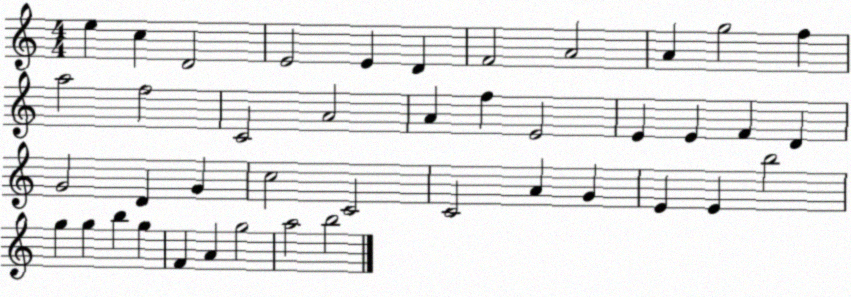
X:1
T:
M:4/4
L:1/8
K:C
e2 c2 D4 | E4 E2 D2 | F4 A4 | A2 g4 f2 |
a4 f4 | C4 A4 | A2 f2 E4 | E2 E2 F2 D2 |
G4 D2 G2 | c4 C4 | C4 A2 G2 | E2 E2 b4 |
g2 g2 b2 g2 | F2 A2 g4 | a4 b4 |]